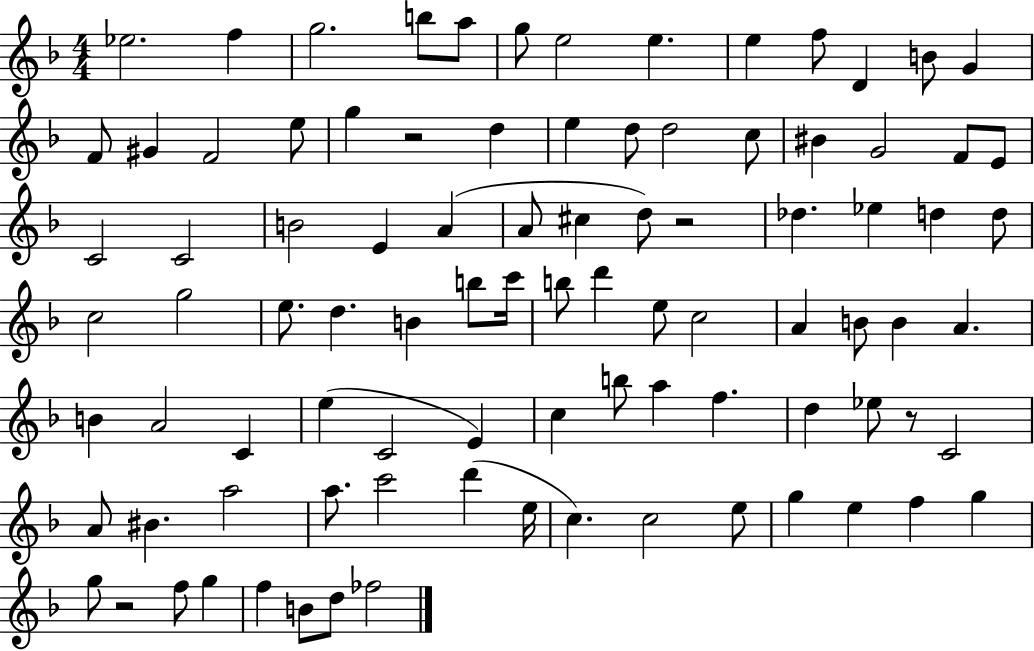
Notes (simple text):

Eb5/h. F5/q G5/h. B5/e A5/e G5/e E5/h E5/q. E5/q F5/e D4/q B4/e G4/q F4/e G#4/q F4/h E5/e G5/q R/h D5/q E5/q D5/e D5/h C5/e B#4/q G4/h F4/e E4/e C4/h C4/h B4/h E4/q A4/q A4/e C#5/q D5/e R/h Db5/q. Eb5/q D5/q D5/e C5/h G5/h E5/e. D5/q. B4/q B5/e C6/s B5/e D6/q E5/e C5/h A4/q B4/e B4/q A4/q. B4/q A4/h C4/q E5/q C4/h E4/q C5/q B5/e A5/q F5/q. D5/q Eb5/e R/e C4/h A4/e B#4/q. A5/h A5/e. C6/h D6/q E5/s C5/q. C5/h E5/e G5/q E5/q F5/q G5/q G5/e R/h F5/e G5/q F5/q B4/e D5/e Fb5/h